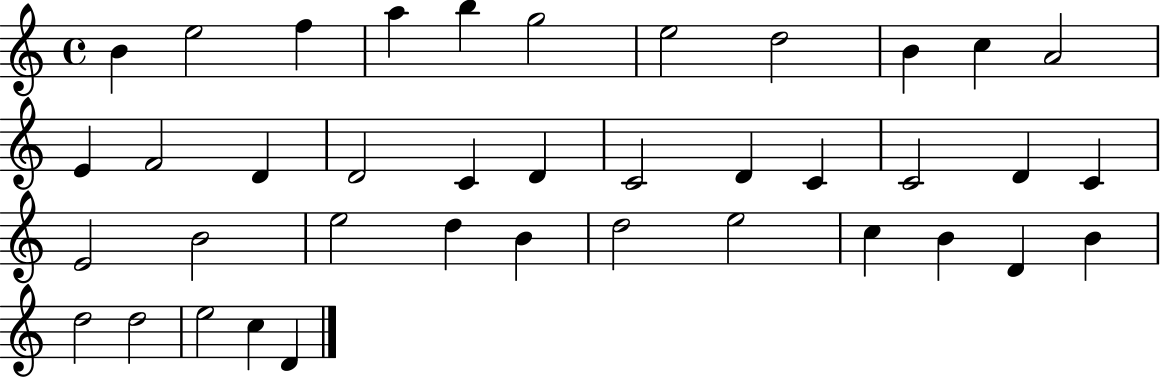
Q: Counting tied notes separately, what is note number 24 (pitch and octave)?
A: E4